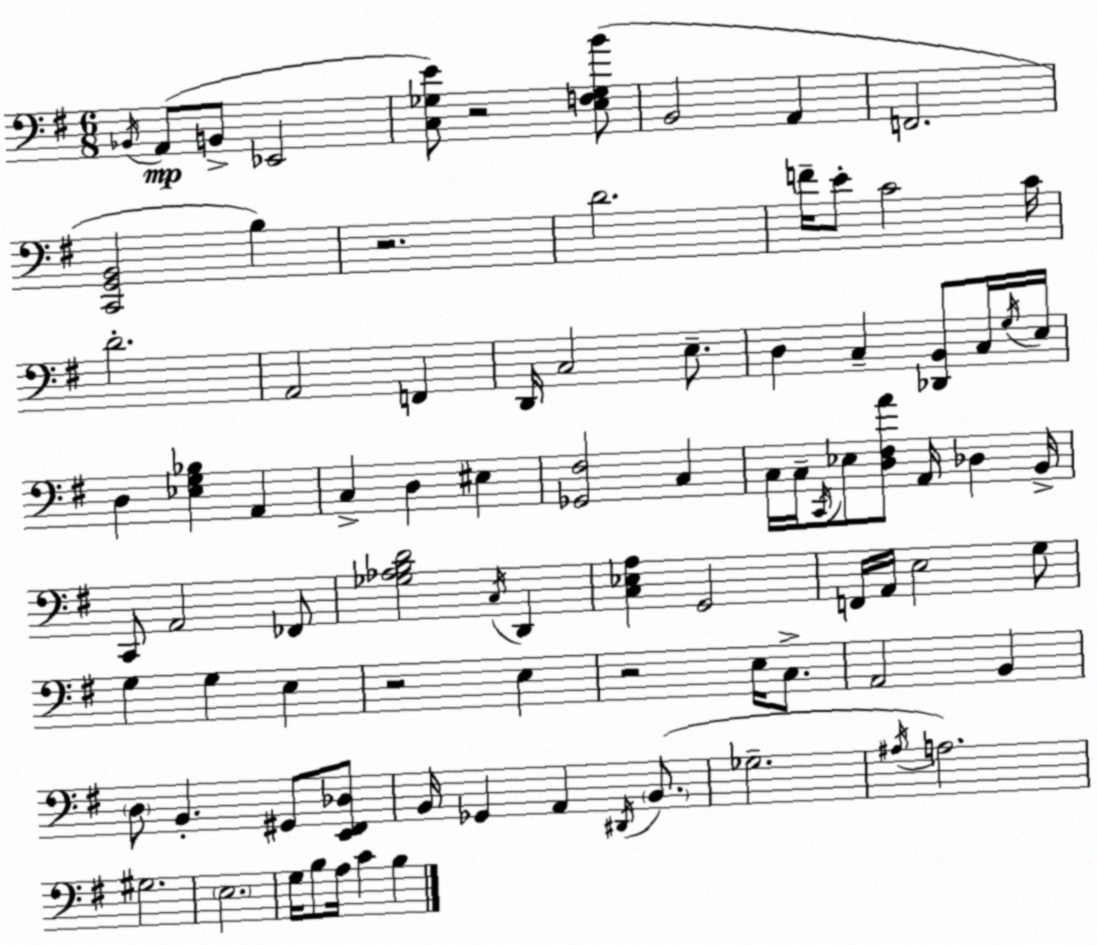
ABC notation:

X:1
T:
M:6/8
L:1/8
K:Em clef=bass
{/_B,,/2} (!mp!A,, !accent!=B,, _E,,4 | [C,_G,E]) z4 ([E,=F,_G,B] | B,,4 A,,2 | =F,,6 |
[C,,G,,B,,]4 B,2) | z6 | D6 | !tenuto!=F/2 .E C4 C/2 |
.D6 | A,,4 =F,,2 | D,,/2 C,4 !tenuto!E,3/2 | D,2 !tenuto!C,2 [_D,,B,,] C,/2 {/G,/2} E,/2 |
D,2 [_E,G,_B,]2 A,,2 | !accent!C,2 D,2 ^E,2 | [_G,,F,]4 C,2 | C,/2 !tenuto!C,/2 {/C,,/2} _E, [D,F,A] A,,/2 _D,2 !accent!B,,/2 |
C,, A,,4 _F,, | [_G,_A,B,D]4 {/C,/2} D,,2 | [C,_E,A,]2 G,,4 | =F,,/2 A,,/2 E,4 G, |
G,2 G,2 E,2 | z4 E,2 | z4 E,/2 !accent!C,3/2 | A,,4 B,,2 |
D, .B,,3 ^G,, [E,,F,,_D,] | B,,/2 _G,,2 A,,2 {/^D,,/2} (B,,3/2 | !tenuto!_G,6 | {/^A,/2} =A,6) |
^G,6 | E,6 | G,/2 B, A,/2 C2 B,2 |]